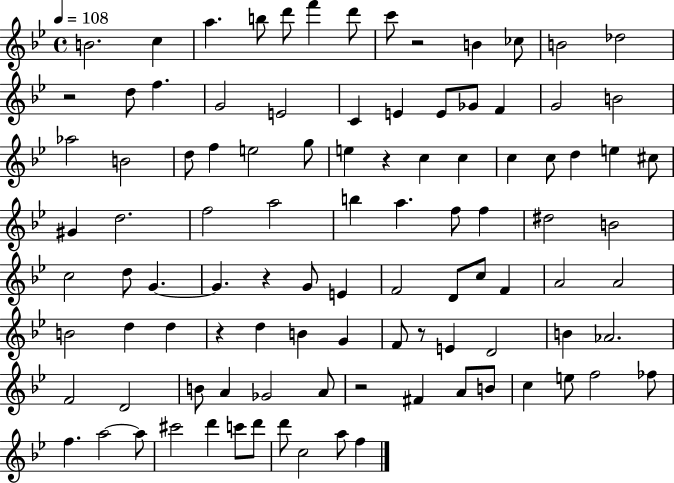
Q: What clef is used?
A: treble